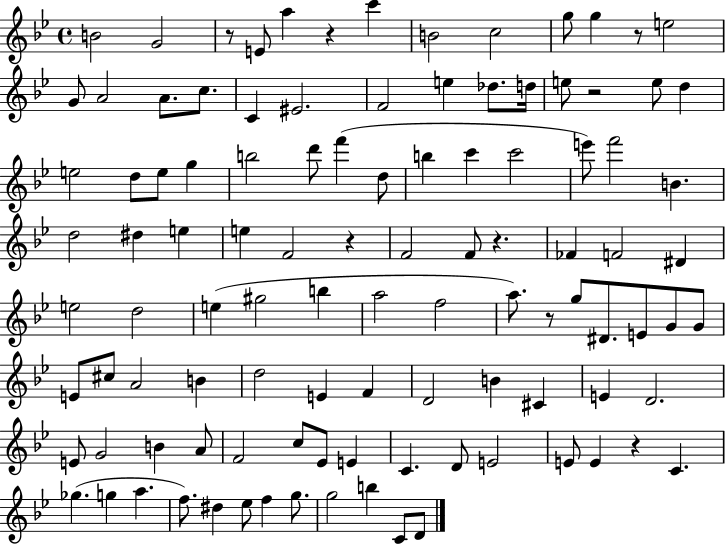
{
  \clef treble
  \time 4/4
  \defaultTimeSignature
  \key bes \major
  b'2 g'2 | r8 e'8 a''4 r4 c'''4 | b'2 c''2 | g''8 g''4 r8 e''2 | \break g'8 a'2 a'8. c''8. | c'4 eis'2. | f'2 e''4 des''8. d''16 | e''8 r2 e''8 d''4 | \break e''2 d''8 e''8 g''4 | b''2 d'''8 f'''4( d''8 | b''4 c'''4 c'''2 | e'''8) f'''2 b'4. | \break d''2 dis''4 e''4 | e''4 f'2 r4 | f'2 f'8 r4. | fes'4 f'2 dis'4 | \break e''2 d''2 | e''4( gis''2 b''4 | a''2 f''2 | a''8.) r8 g''8 dis'8. e'8 g'8 g'8 | \break e'8 cis''8 a'2 b'4 | d''2 e'4 f'4 | d'2 b'4 cis'4 | e'4 d'2. | \break e'8 g'2 b'4 a'8 | f'2 c''8 ees'8 e'4 | c'4. d'8 e'2 | e'8 e'4 r4 c'4. | \break ges''4.( g''4 a''4. | f''8.) dis''4 ees''8 f''4 g''8. | g''2 b''4 c'8 d'8 | \bar "|."
}